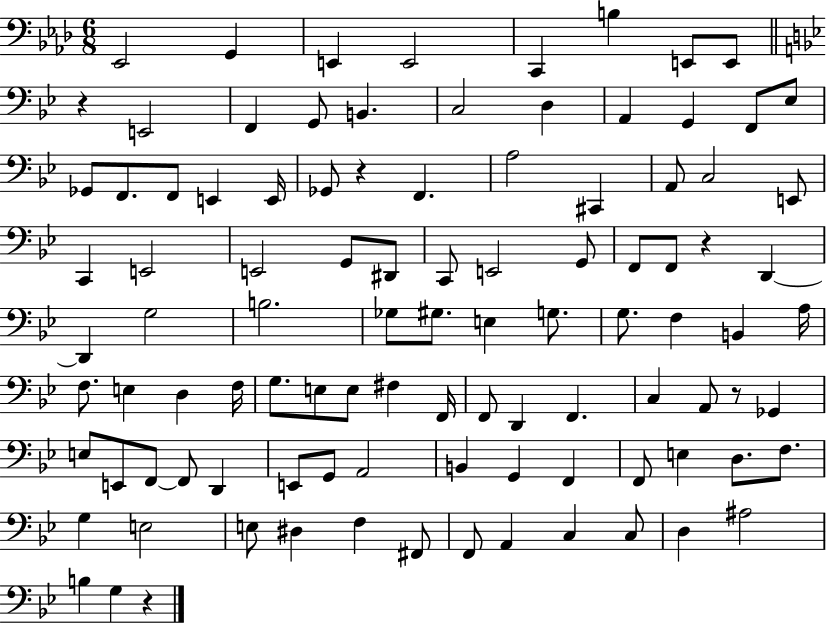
{
  \clef bass
  \numericTimeSignature
  \time 6/8
  \key aes \major
  ees,2 g,4 | e,4 e,2 | c,4 b4 e,8 e,8 | \bar "||" \break \key bes \major r4 e,2 | f,4 g,8 b,4. | c2 d4 | a,4 g,4 f,8 ees8 | \break ges,8 f,8. f,8 e,4 e,16 | ges,8 r4 f,4. | a2 cis,4 | a,8 c2 e,8 | \break c,4 e,2 | e,2 g,8 dis,8 | c,8 e,2 g,8 | f,8 f,8 r4 d,4~ | \break d,4 g2 | b2. | ges8 gis8. e4 g8. | g8. f4 b,4 a16 | \break f8. e4 d4 f16 | g8. e8 e8 fis4 f,16 | f,8 d,4 f,4. | c4 a,8 r8 ges,4 | \break e8 e,8 f,8~ f,8 d,4 | e,8 g,8 a,2 | b,4 g,4 f,4 | f,8 e4 d8. f8. | \break g4 e2 | e8 dis4 f4 fis,8 | f,8 a,4 c4 c8 | d4 ais2 | \break b4 g4 r4 | \bar "|."
}